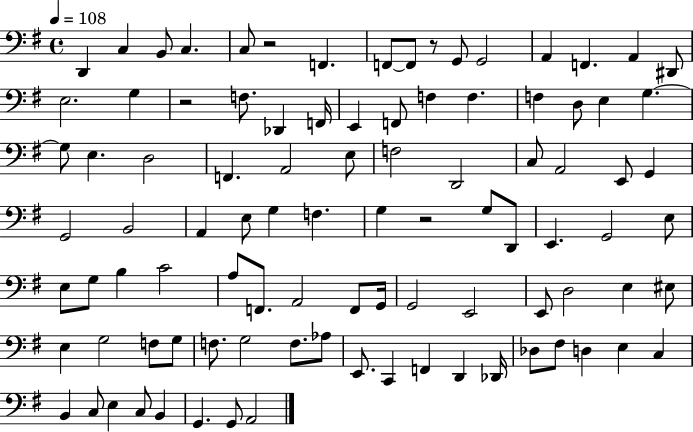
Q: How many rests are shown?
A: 4